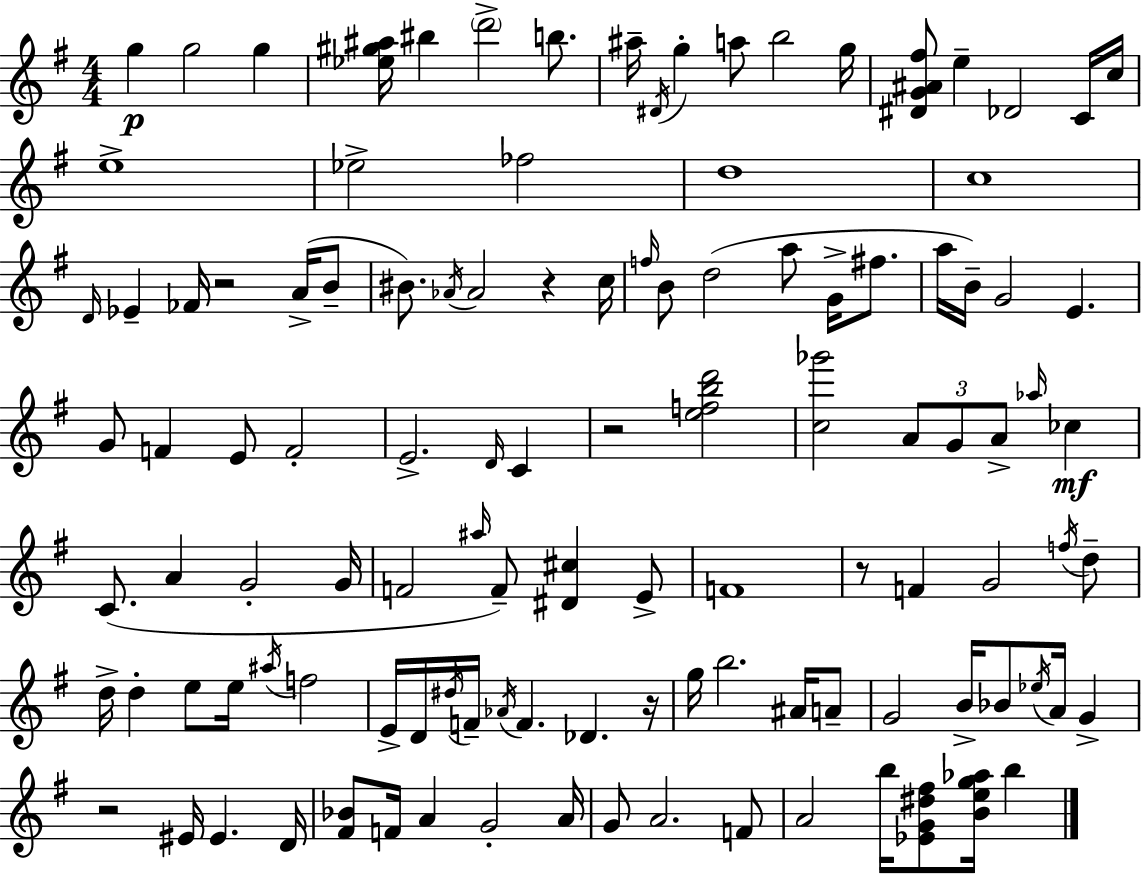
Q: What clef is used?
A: treble